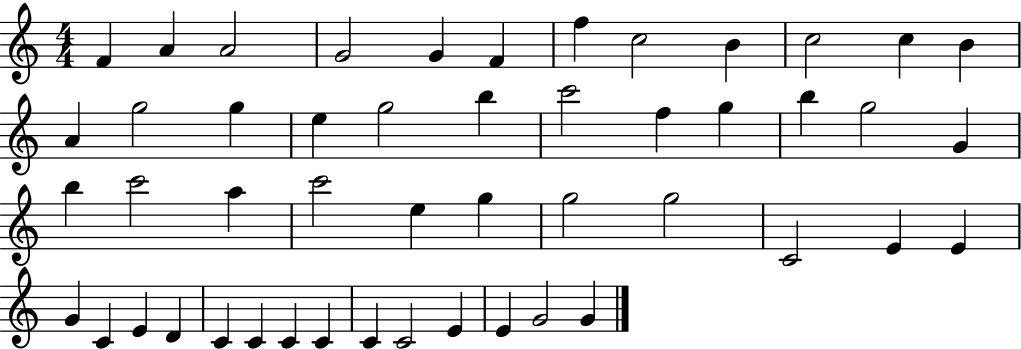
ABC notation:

X:1
T:
M:4/4
L:1/8
K:C
F2 A2 A4 | G4 G2 F2 | f2 c4 B2 | c4 c2 B2 |
A2 g4 g2 | e2 g4 b2 | c'4 f2 g2 | b2 g4 G2 |
b2 c'4 a2 | c'4 e2 g2 | g4 g4 | C4 E2 E2 |
G2 C2 E2 D2 | C2 C2 C2 C2 | C2 C4 E2 | E2 G4 G2 |]